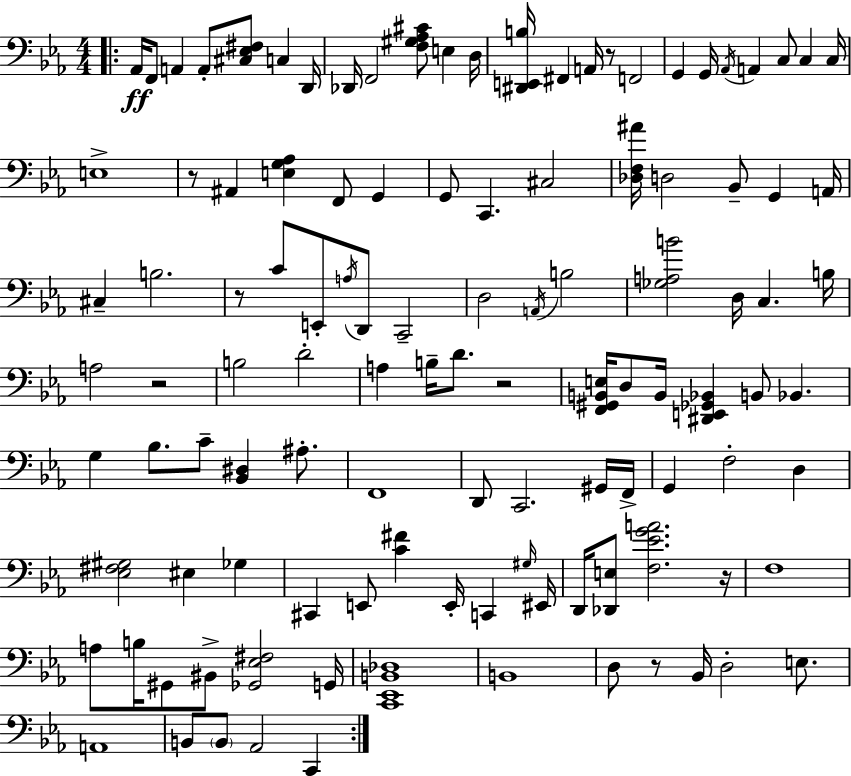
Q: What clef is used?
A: bass